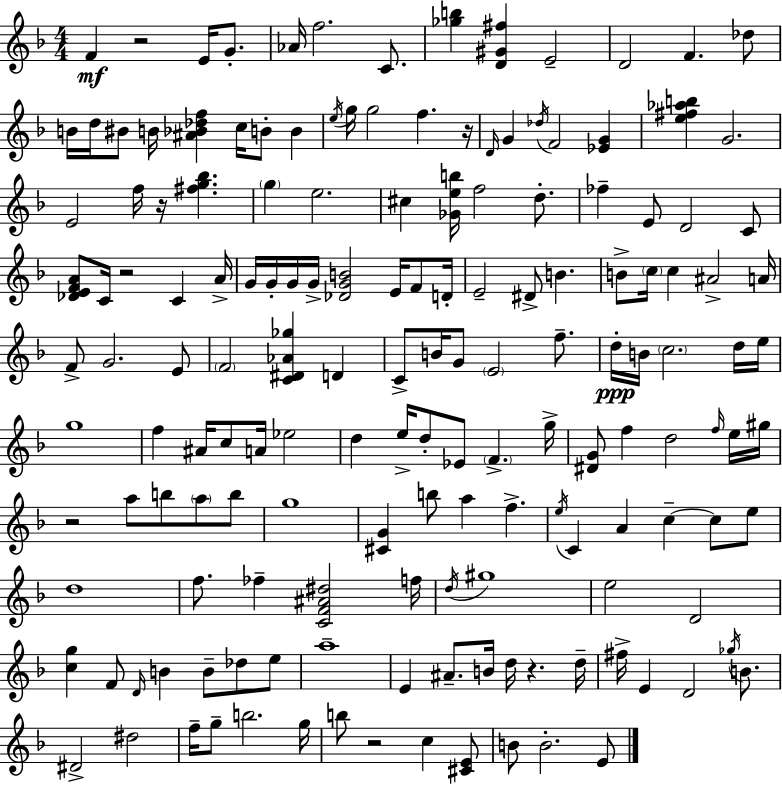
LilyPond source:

{
  \clef treble
  \numericTimeSignature
  \time 4/4
  \key d \minor
  f'4\mf r2 e'16 g'8.-. | aes'16 f''2. c'8. | <ges'' b''>4 <d' gis' fis''>4 e'2-- | d'2 f'4. des''8 | \break b'16 d''16 bis'8 b'16 <ais' bes' des'' f''>4 c''16 b'8-. b'4 | \acciaccatura { e''16 } g''16 g''2 f''4. r16 | \grace { d'16 } g'4 \acciaccatura { des''16 } f'2 <ees' g'>4 | <e'' fis'' aes'' b''>4 g'2. | \break e'2 f''16 r16 <fis'' g'' bes''>4. | \parenthesize g''4 e''2. | cis''4 <ges' e'' b''>16 f''2 d''8.-. | fes''4-- e'8 d'2 c'8 | \break <des' e' f' a'>8 c'16 r2 c'4 a'16-> | g'16 g'16-. g'16 g'16-> <des' g' b'>2 e'16 f'8 d'16-. | e'2-- dis'8-> b'4. | b'8-> \parenthesize c''16 c''4 ais'2-> a'16 | \break f'8-> g'2. e'8 | \parenthesize f'2 <c' dis' aes' ges''>4 d'4 | c'8-> b'16 g'8 \parenthesize e'2 f''8.-- | d''16-.\ppp b'16 \parenthesize c''2. d''16 e''16 | \break g''1 | f''4 ais'16 c''8 a'16 ees''2 | d''4 e''16-> d''8-. ees'8 \parenthesize f'4.-> g''16-> | <dis' g'>8 f''4 d''2 \grace { f''16 } e''16 gis''16 | \break r2 a''8 b''8 \parenthesize a''8 b''8 | g''1 | <cis' g'>4 b''8 a''4 f''4.-> | \acciaccatura { e''16 } c'4 a'4 c''4--~ c''8 e''8 | \break d''1 | f''8. fes''4-- <c' f' ais' dis''>2 f''16 | \acciaccatura { d''16 } gis''1 | e''2 d'2 | \break <c'' g''>4 f'8 \grace { d'16 } b'4 b'8-- des''8 e''8 | a''1-- | e'4 ais'8.-- b'16 d''16 r4. d''16-- | fis''16-> e'4 d'2 \acciaccatura { ges''16 } b'8. | \break dis'2-> dis''2 | f''16-- g''8-- b''2. g''16 | b''8 r2 c''4 <cis' e'>8 | b'8 b'2.-. e'8 | \break \bar "|."
}